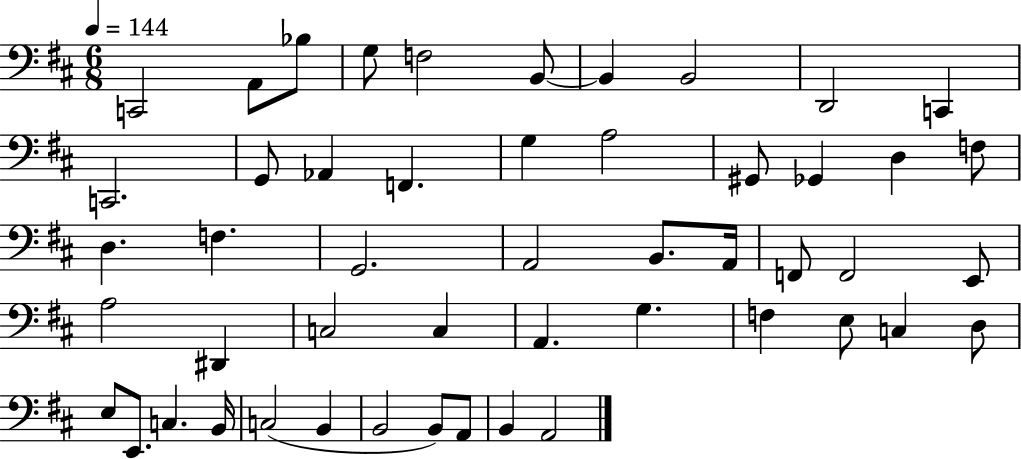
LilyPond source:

{
  \clef bass
  \numericTimeSignature
  \time 6/8
  \key d \major
  \tempo 4 = 144
  c,2 a,8 bes8 | g8 f2 b,8~ | b,4 b,2 | d,2 c,4 | \break c,2. | g,8 aes,4 f,4. | g4 a2 | gis,8 ges,4 d4 f8 | \break d4. f4. | g,2. | a,2 b,8. a,16 | f,8 f,2 e,8 | \break a2 dis,4 | c2 c4 | a,4. g4. | f4 e8 c4 d8 | \break e8 e,8. c4. b,16 | c2( b,4 | b,2 b,8) a,8 | b,4 a,2 | \break \bar "|."
}